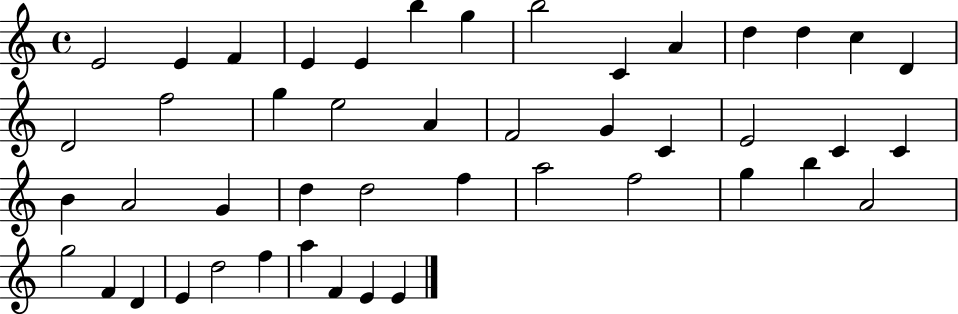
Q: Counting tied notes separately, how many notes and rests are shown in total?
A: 46